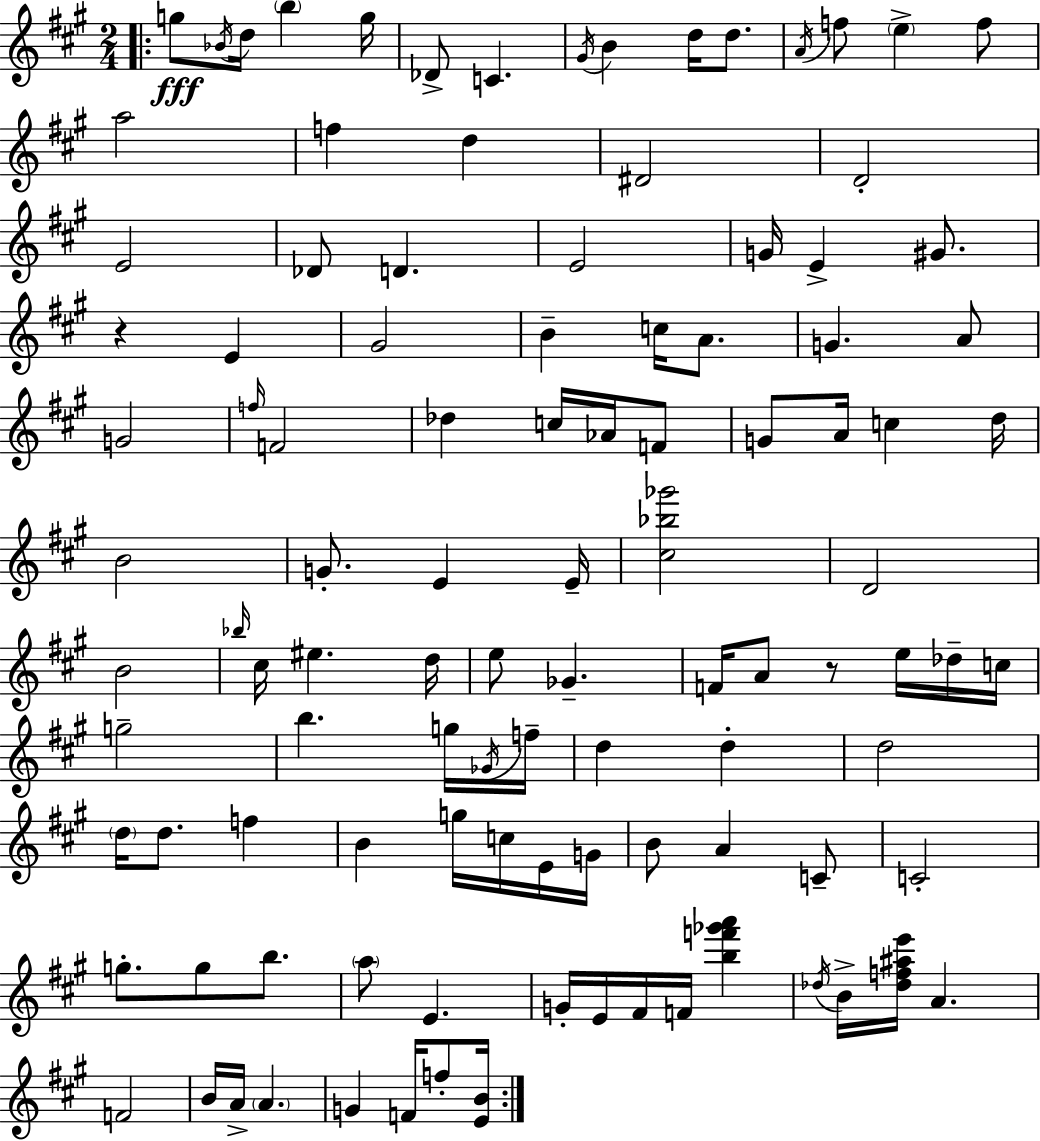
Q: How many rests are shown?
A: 2